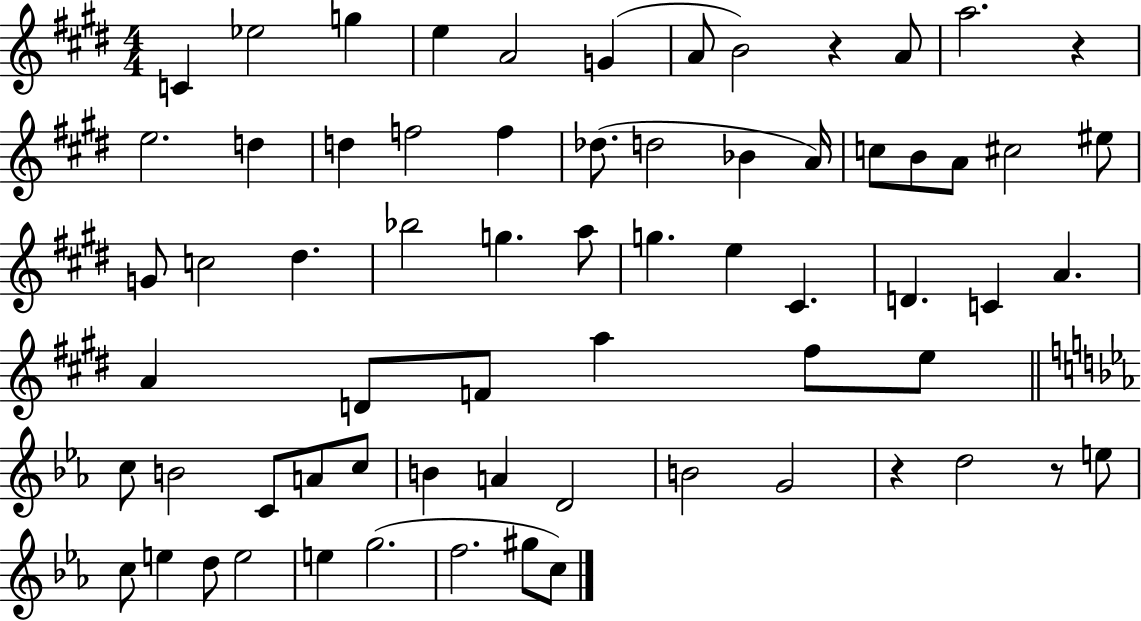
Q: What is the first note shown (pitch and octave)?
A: C4